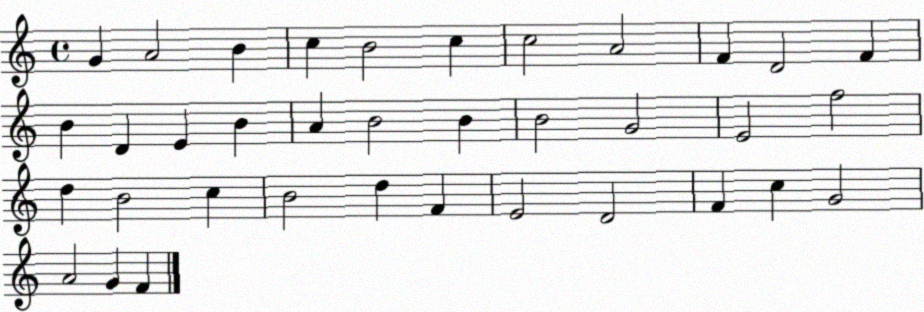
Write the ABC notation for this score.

X:1
T:
M:C
L:1/8
K:C
G2 A4 B2 | c2 B4 c2 | c4 A4 | F2 D4 F2 |
B2 D2 E2 B2 | A2 B4 B2 | B4 G4 | E4 f4 |
d2 B4 c2 | B4 d2 F2 | E4 D4 | F2 c2 G4 |
A4 G2 F2 |]